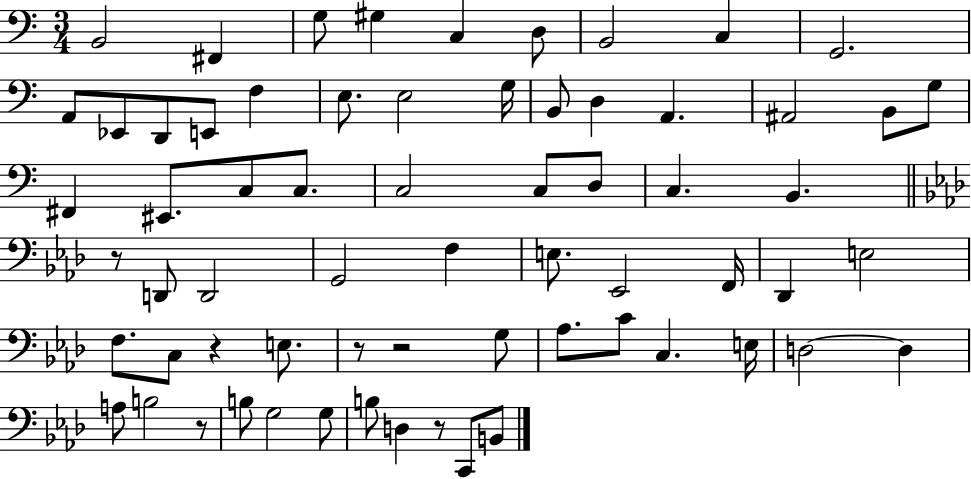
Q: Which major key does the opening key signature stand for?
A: C major